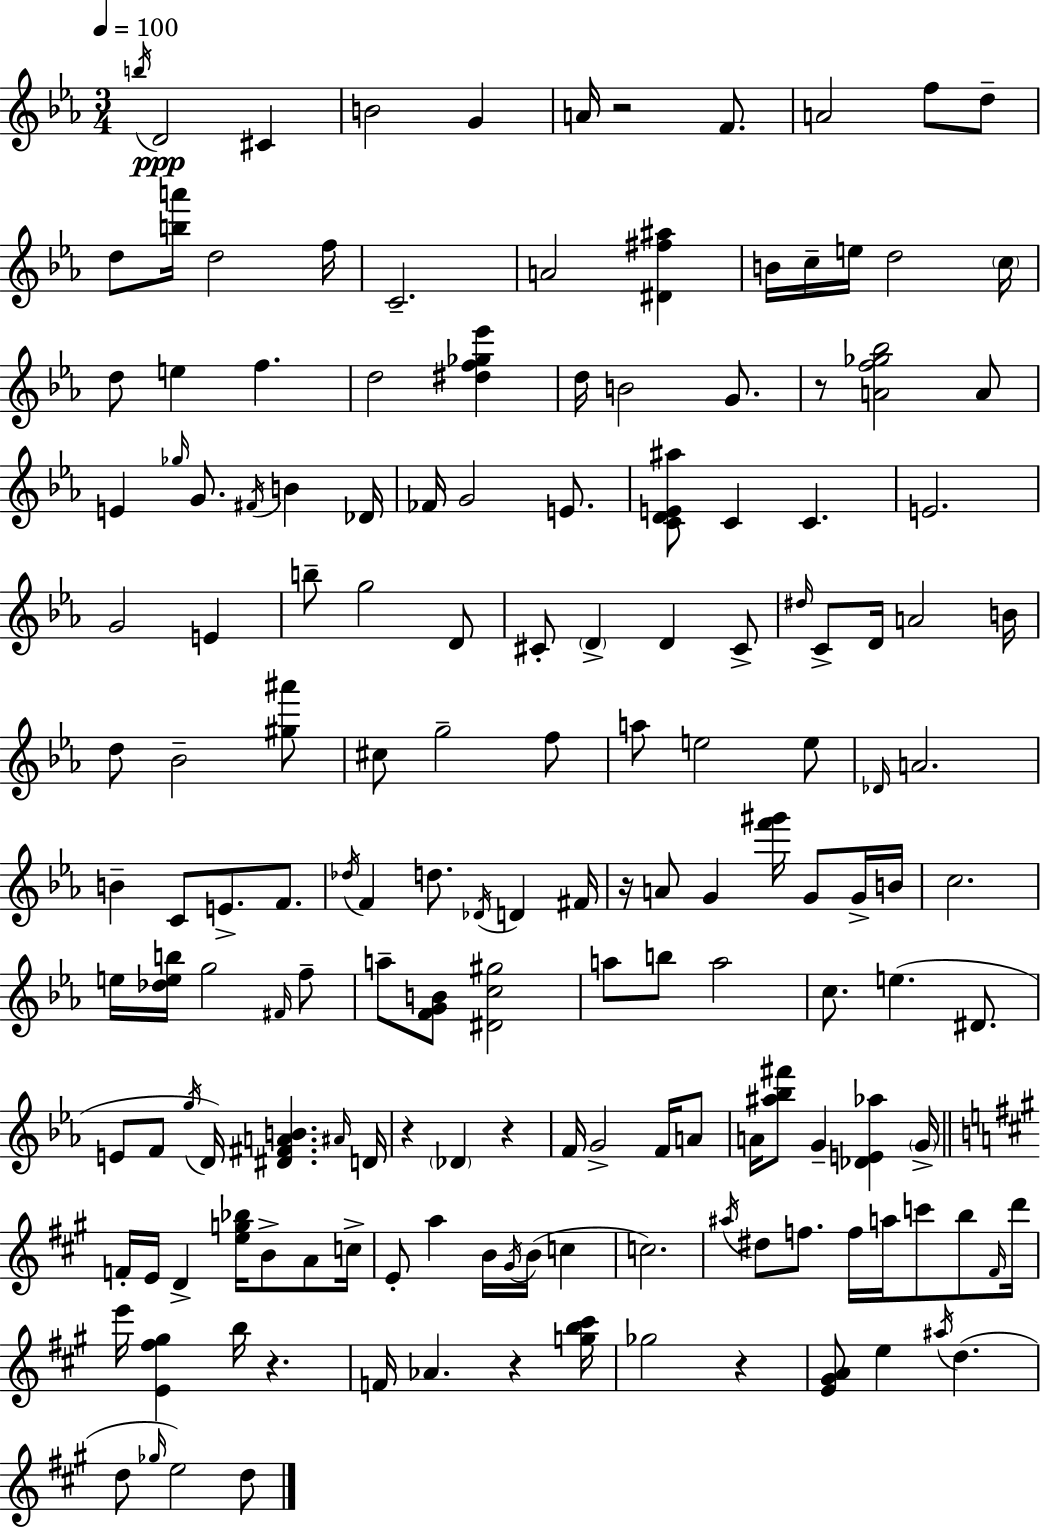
X:1
T:
M:3/4
L:1/8
Q:1/4=100
K:Cm
{/=b/2} !ppp!D4 ^C2 | =B4 G2 | =A/2 z4 F3/2 | =A4 f !tenuto!d |
d [=b=a']/2 d4 f/2 | !tenuto!C6 | =A4 [^D^f^a]2 | =B/2 !tenuto!c/2 =e/2 d4 c/2 |
d =e2 f3 | d4 [^df_ge']2 | d/2 =B4 G3/2 | z [=Af_gb]4 =A |
=E2 {_g/2} =G3/2 {/^F/2} =B2 _D/2 | _F/2 G4 =E3/2 | [CD=E^a] C2 C3 | =E6 |
G4 =E2 | !tenuto!=b g4 D | .^C !accent!D2 D2 !accent!^C | {^d/2} !accent!C =D/2 =A4 =B/2 |
d !tenuto!B4 [^g^a'] | ^c !tenuto!g4 f | =a =e4 =e | {_D/2} =A6 |
!tenuto!=B2 C !accent!=E3/2 F3/2 | {/_d/2} F2 =d3/2 {/_D/2} =D2 ^F/2 | z/2 =A G2 [f'^g']/2 =G !accent!=G/2 =B/2 | c6 |
=e/2 [_d=e=b]/2 g4 {^F/2} !tenuto!=f | !tenuto!=a [FG=B] [^Dc^g]4 | =a =b =a4 | c3/2 (=e3 ^D3/2 |
=E F {/g/2} D/2) [^D^F=A=B]3 {^A/2} =D/2 | z2 _D2 z2 | F/2 !accent!G4 F/2 =A | =A/2 [^ab^f'] !tenuto!G2 [_D=E_a]2 !accent!G/2 ||
K:A
.=F/2 E/2 !accent!D2 [e=g_b]/2 !accent!=B A !accent!=c/2 | .E a2 B/2 {/G/2} (B/2 =c2 | =c6) | {/^a/2} ^d =f3/2 =f/2 =a/2 =c' b {^F/2} =d'/2 |
e'/2 [Efg]2 b/2 z3 | =F/2 _A3 z2 [=gbc']/2 | _g4 z2 | [EGA] e2 {/^a/2} (d3 |
d {_g/2} e4) d |]